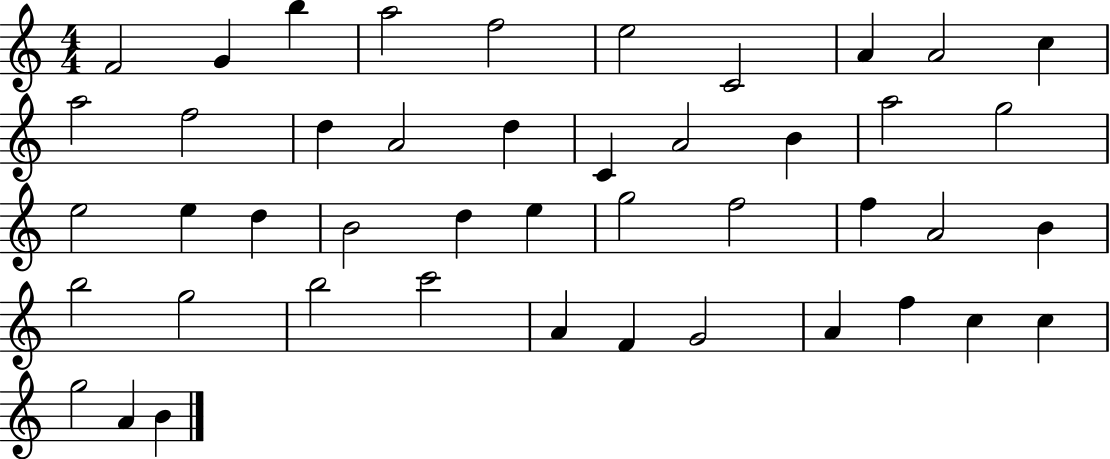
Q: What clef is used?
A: treble